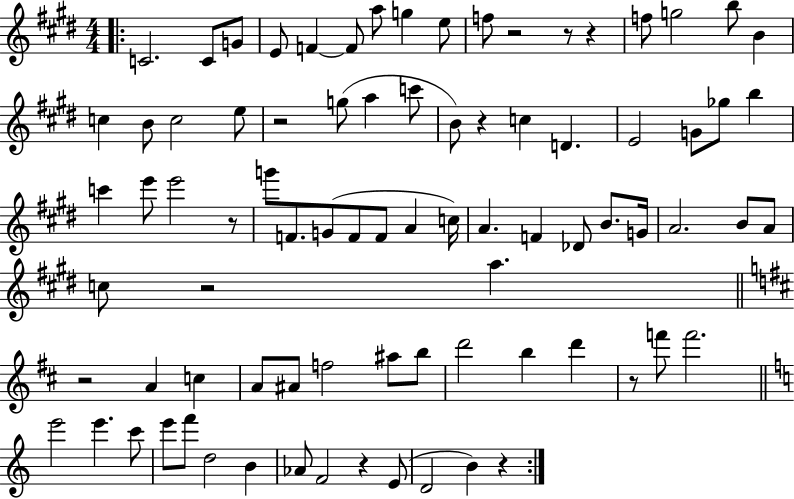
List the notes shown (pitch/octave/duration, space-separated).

C4/h. C4/e G4/e E4/e F4/q F4/e A5/e G5/q E5/e F5/e R/h R/e R/q F5/e G5/h B5/e B4/q C5/q B4/e C5/h E5/e R/h G5/e A5/q C6/e B4/e R/q C5/q D4/q. E4/h G4/e Gb5/e B5/q C6/q E6/e E6/h R/e G6/e F4/e. G4/e F4/e F4/e A4/q C5/s A4/q. F4/q Db4/e B4/e. G4/s A4/h. B4/e A4/e C5/e R/h A5/q. R/h A4/q C5/q A4/e A#4/e F5/h A#5/e B5/e D6/h B5/q D6/q R/e F6/e F6/h. E6/h E6/q. C6/e E6/e F6/e D5/h B4/q Ab4/e F4/h R/q E4/e D4/h B4/q R/q